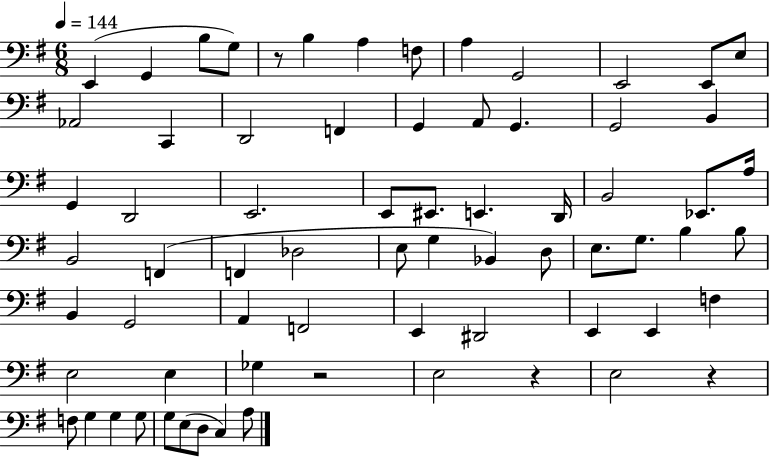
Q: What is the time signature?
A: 6/8